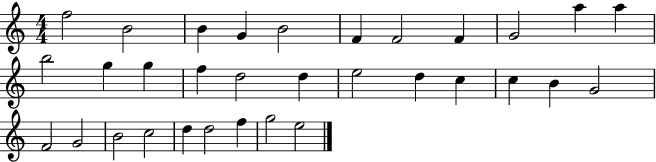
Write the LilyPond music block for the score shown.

{
  \clef treble
  \numericTimeSignature
  \time 4/4
  \key c \major
  f''2 b'2 | b'4 g'4 b'2 | f'4 f'2 f'4 | g'2 a''4 a''4 | \break b''2 g''4 g''4 | f''4 d''2 d''4 | e''2 d''4 c''4 | c''4 b'4 g'2 | \break f'2 g'2 | b'2 c''2 | d''4 d''2 f''4 | g''2 e''2 | \break \bar "|."
}